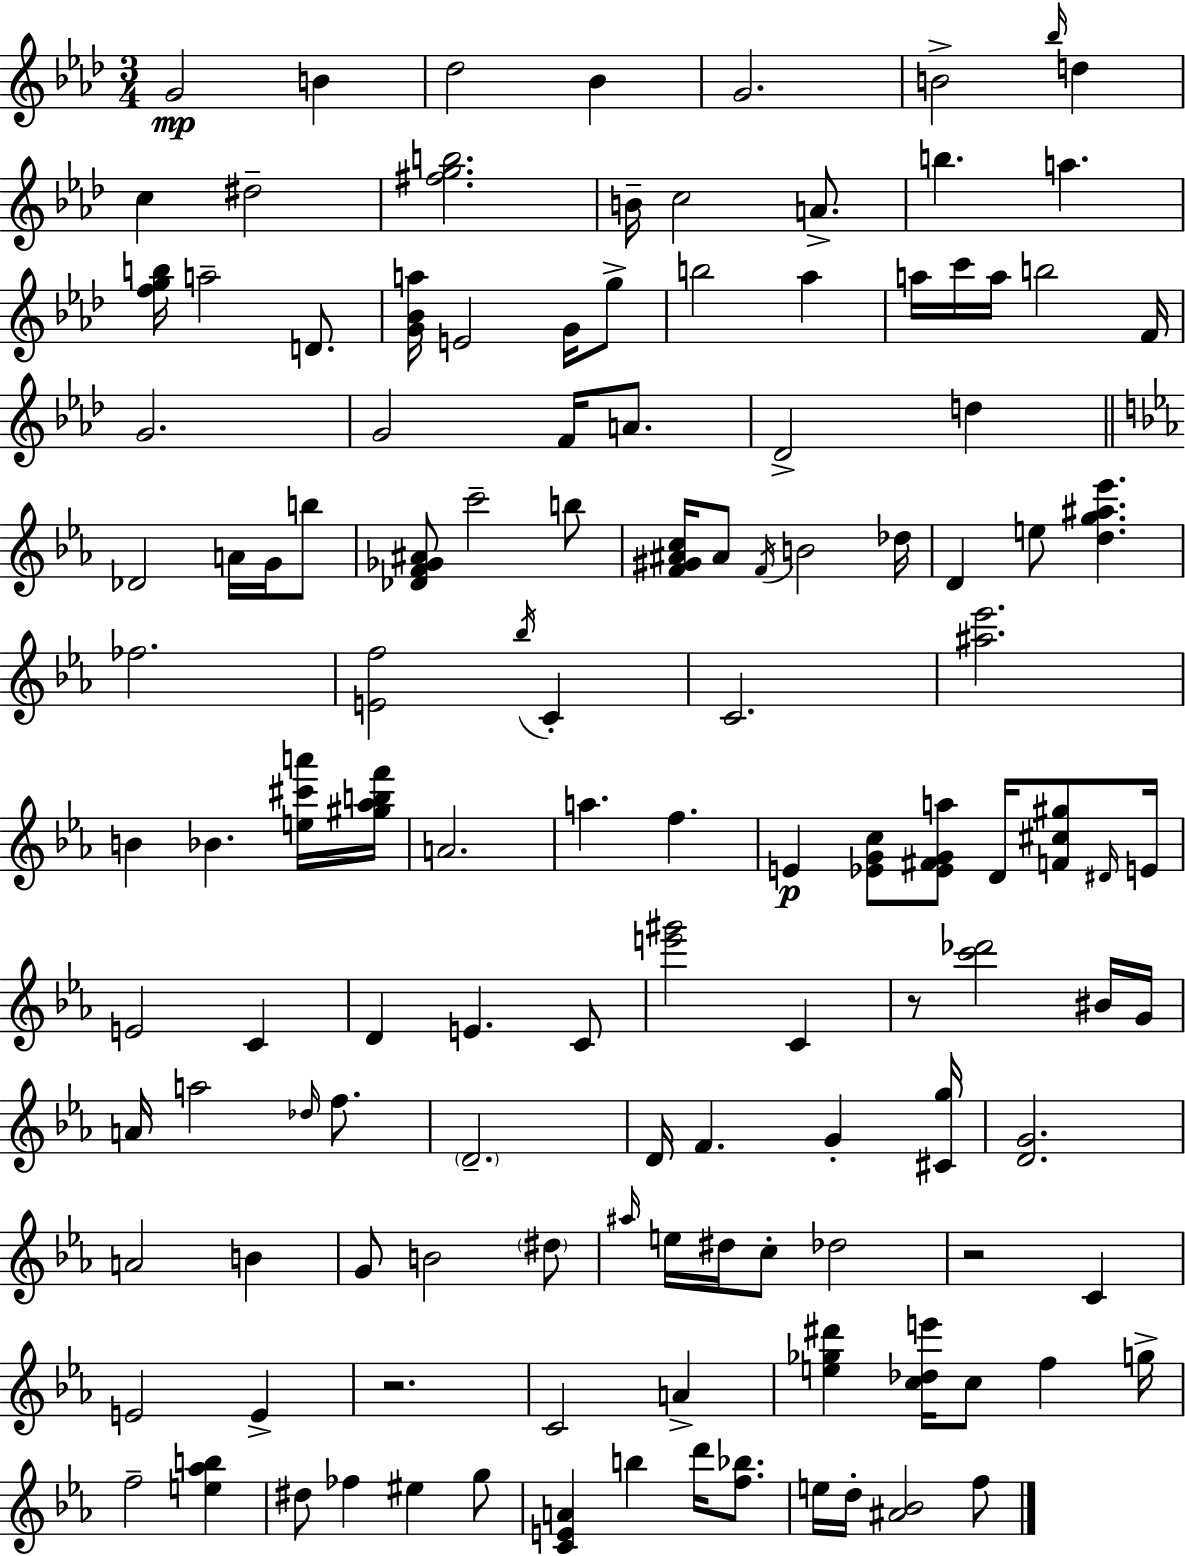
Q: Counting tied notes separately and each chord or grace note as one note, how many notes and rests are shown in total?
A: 128